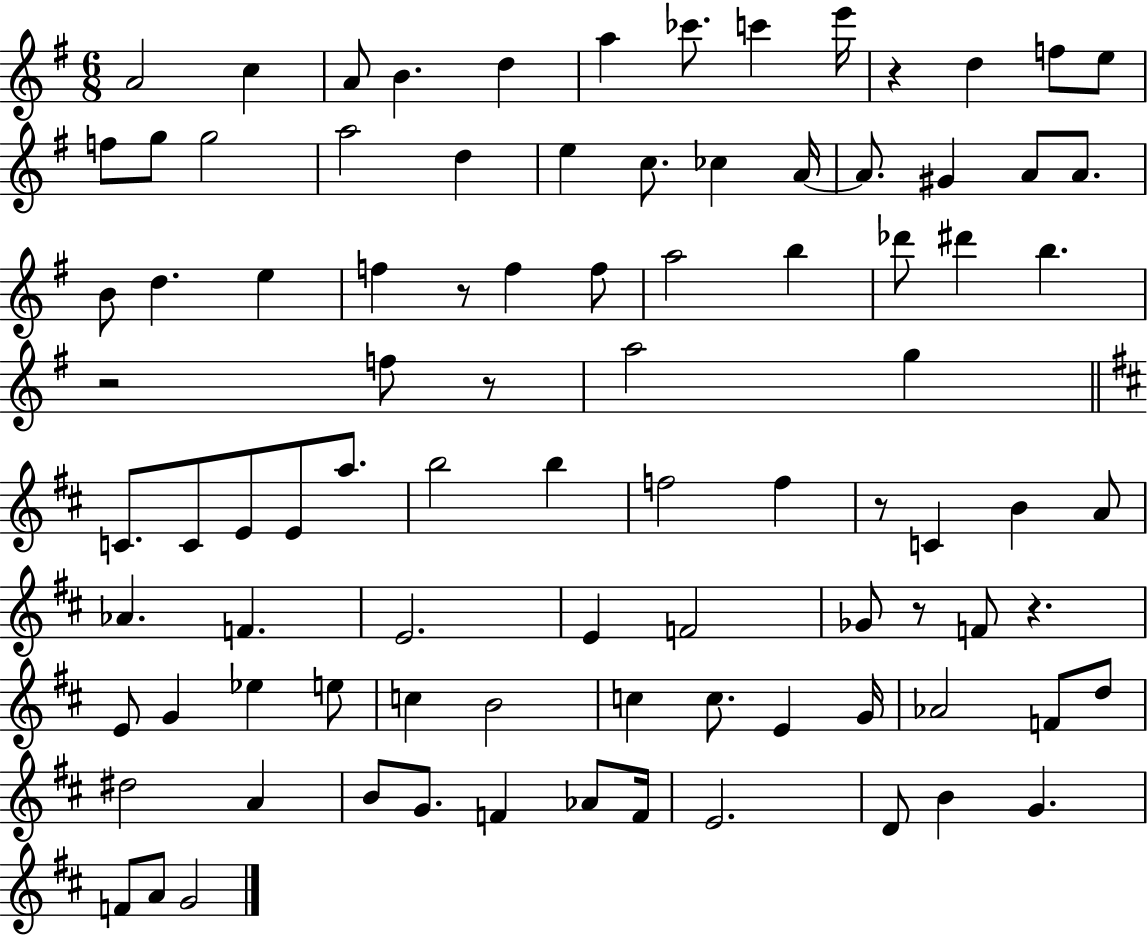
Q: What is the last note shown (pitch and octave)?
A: G4